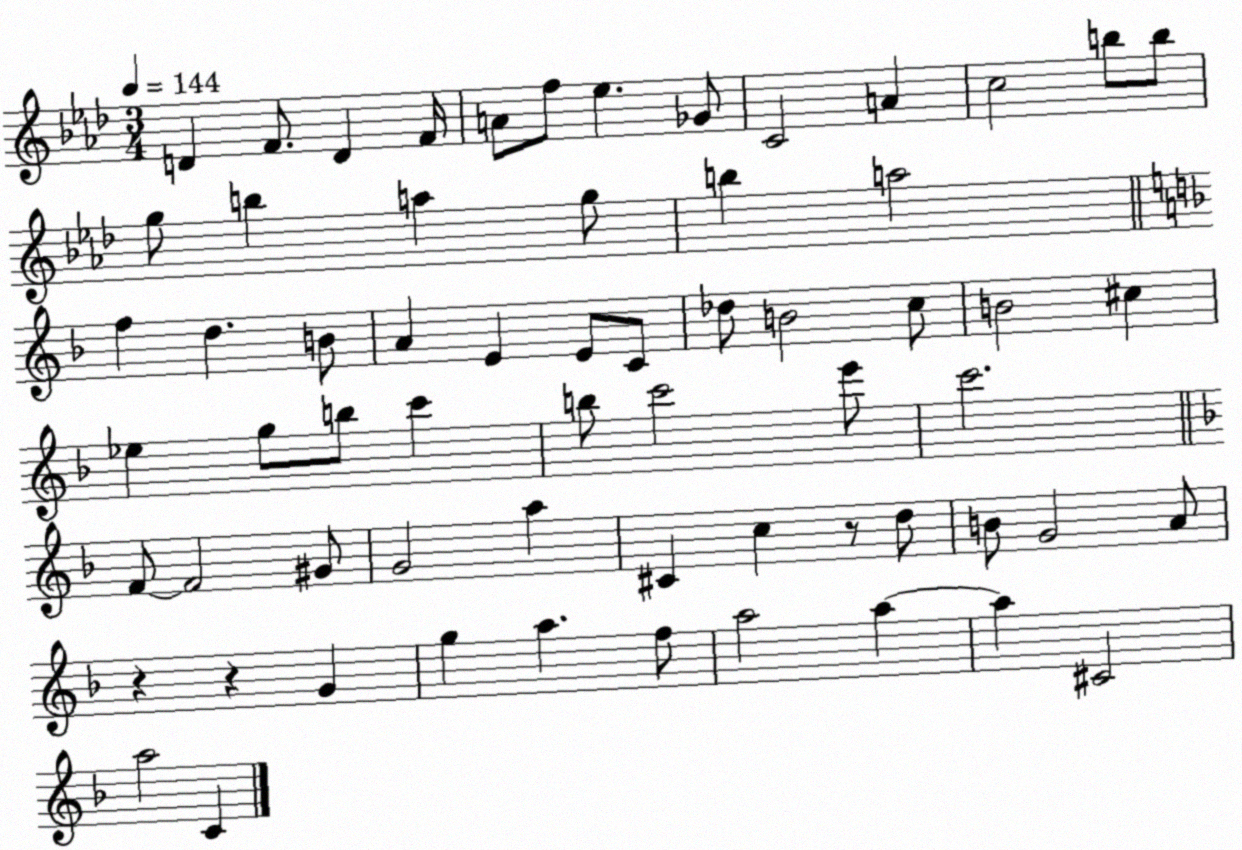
X:1
T:
M:3/4
L:1/8
Q:1/4=144
K:Ab
=D2 F3/2 =D2 F/2 | =A f e3 _G | C4 =A2 | c4 =b =b |
g =b2 =a2 g | =b2 =a4 ||
K:Dm
f2 d3 =B | A2 E2 E C | _d =B4 c | =B4 ^c2 |
_e2 g =b c'2 | =b c'4 e' | c'6 ||
K:F
F- F4 ^G | G4 a2 | ^C2 =c2 z d | =B G4 A |
z2 z2 G2 | g2 a3 f | a4 a2- | a2 ^C4 |
a4 C2 |]